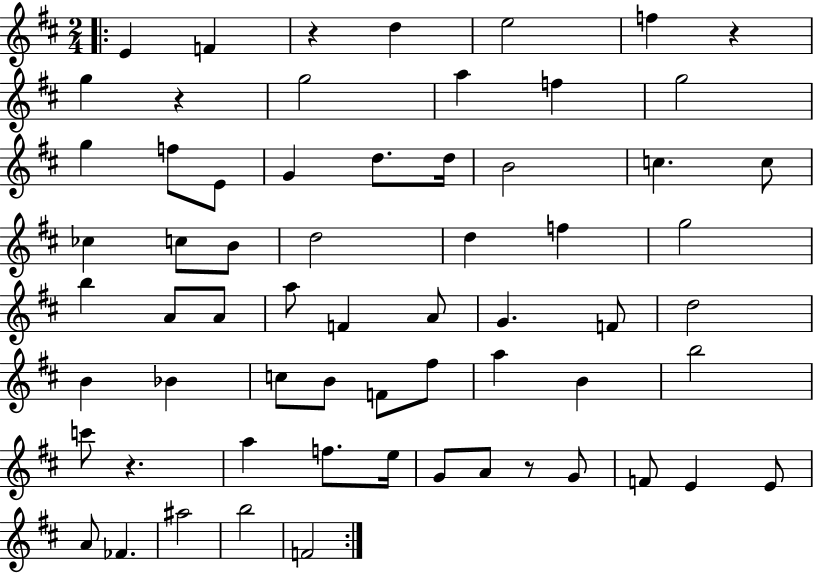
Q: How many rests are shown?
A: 5